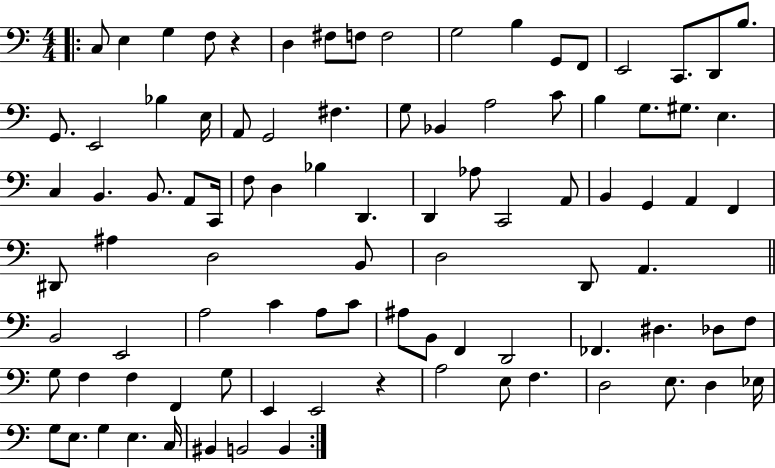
X:1
T:
M:4/4
L:1/8
K:C clef=bass
|: C, E,2 G,2 F, z2 | D,2 ^F, =F, =F,4 | G,4 B,2 G,, F,, | E,,4 C,,3/2 D,, B,3/2 |
G,,3/2 E,,4 _B,2 E,/2 | A,, G,,4 ^F,3 | G, _B,,2 A,4 C | B,2 G,3/2 ^G,3/2 E,3 |
C,2 B,,3 B,,3/2 A,, C,,/2 | F, D,2 _B,2 D,,3 | D,,2 _A, C,,4 =A,, | B,,2 G,,2 A,,2 F,,2 |
^D,, ^A,2 =D,4 B,, | D,4 D,, A,,3 ||
K:C clef=bass
B,,4 E,,4 | A,4 C2 A, C | ^A, B,, F,,2 D,,4 | _F,,3 ^D,3 _D, =F, |
G, F,2 F,2 F,,2 G, | E,,2 E,,4 z2 | A,4 E, F,3 | D,4 E,3/2 D,2 _E,/2 |
G, E,3/2 G,2 E,3 C,/2 | ^B,,2 =B,,4 =B,,2 :|